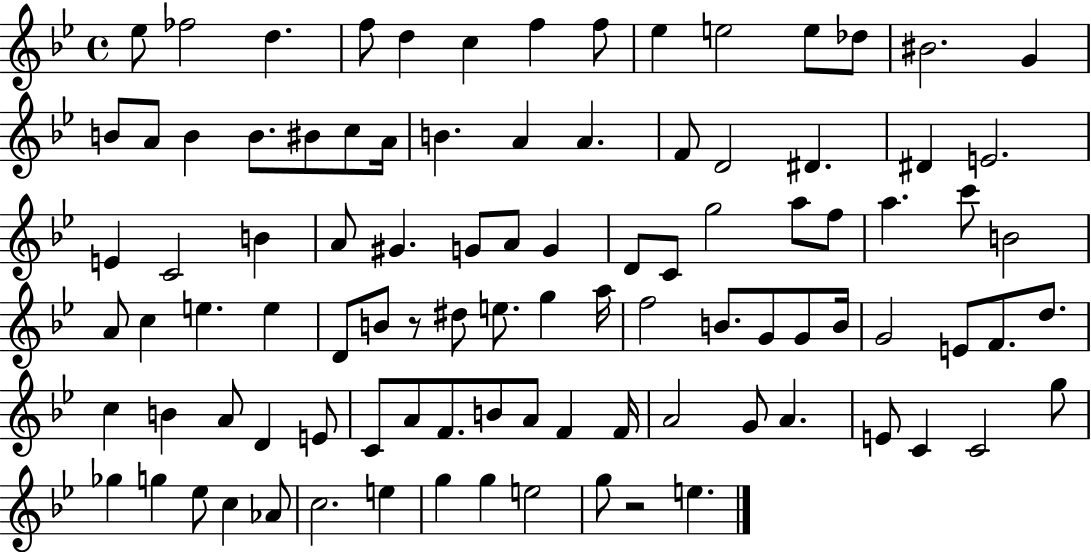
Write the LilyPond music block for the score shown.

{
  \clef treble
  \time 4/4
  \defaultTimeSignature
  \key bes \major
  ees''8 fes''2 d''4. | f''8 d''4 c''4 f''4 f''8 | ees''4 e''2 e''8 des''8 | bis'2. g'4 | \break b'8 a'8 b'4 b'8. bis'8 c''8 a'16 | b'4. a'4 a'4. | f'8 d'2 dis'4. | dis'4 e'2. | \break e'4 c'2 b'4 | a'8 gis'4. g'8 a'8 g'4 | d'8 c'8 g''2 a''8 f''8 | a''4. c'''8 b'2 | \break a'8 c''4 e''4. e''4 | d'8 b'8 r8 dis''8 e''8. g''4 a''16 | f''2 b'8. g'8 g'8 b'16 | g'2 e'8 f'8. d''8. | \break c''4 b'4 a'8 d'4 e'8 | c'8 a'8 f'8. b'8 a'8 f'4 f'16 | a'2 g'8 a'4. | e'8 c'4 c'2 g''8 | \break ges''4 g''4 ees''8 c''4 aes'8 | c''2. e''4 | g''4 g''4 e''2 | g''8 r2 e''4. | \break \bar "|."
}